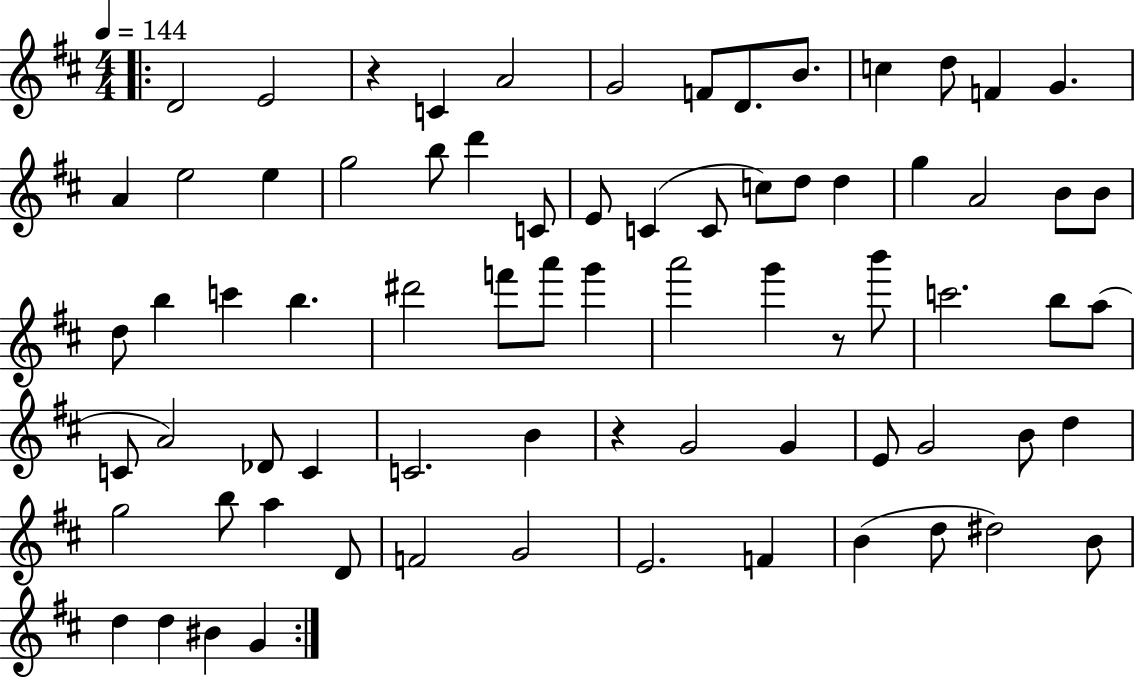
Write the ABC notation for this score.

X:1
T:
M:4/4
L:1/8
Q:1/4=144
K:D
|: D4 E4 | z2 =C2 A4 | G4 =F D3/2 B3/2 | =c2 d =F2 G3 |
A2 e4 e2 | g4 b d'2 =C | E (=C2 =C =c) d d2 | g2 A4 B B |
d b2 =c'2 b3 | ^d'4 =f' a' g'2 | a'4 g'2 z b' | =c'6 b (a |
=C A4) _D =C2 | =C6 B2 | z2 G4 G2 | E G4 B d2 |
g4 b a2 D | =F4 G4 | E6 =F2 | (B2 d ^d4) B |
d2 d2 ^B2 G2 :|